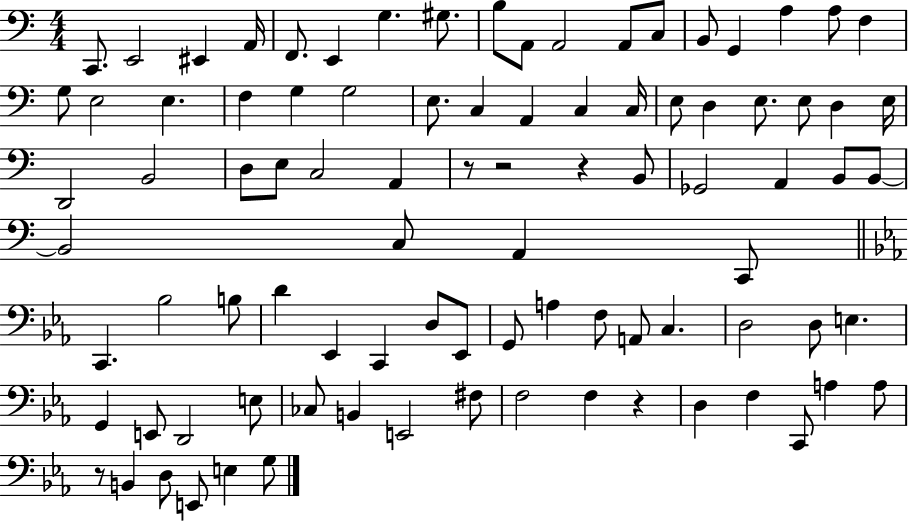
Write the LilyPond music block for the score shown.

{
  \clef bass
  \numericTimeSignature
  \time 4/4
  \key c \major
  c,8. e,2 eis,4 a,16 | f,8. e,4 g4. gis8. | b8 a,8 a,2 a,8 c8 | b,8 g,4 a4 a8 f4 | \break g8 e2 e4. | f4 g4 g2 | e8. c4 a,4 c4 c16 | e8 d4 e8. e8 d4 e16 | \break d,2 b,2 | d8 e8 c2 a,4 | r8 r2 r4 b,8 | ges,2 a,4 b,8 b,8~ | \break b,2 c8 a,4 c,8 | \bar "||" \break \key ees \major c,4. bes2 b8 | d'4 ees,4 c,4 d8 ees,8 | g,8 a4 f8 a,8 c4. | d2 d8 e4. | \break g,4 e,8 d,2 e8 | ces8 b,4 e,2 fis8 | f2 f4 r4 | d4 f4 c,8 a4 a8 | \break r8 b,4 d8 e,8 e4 g8 | \bar "|."
}